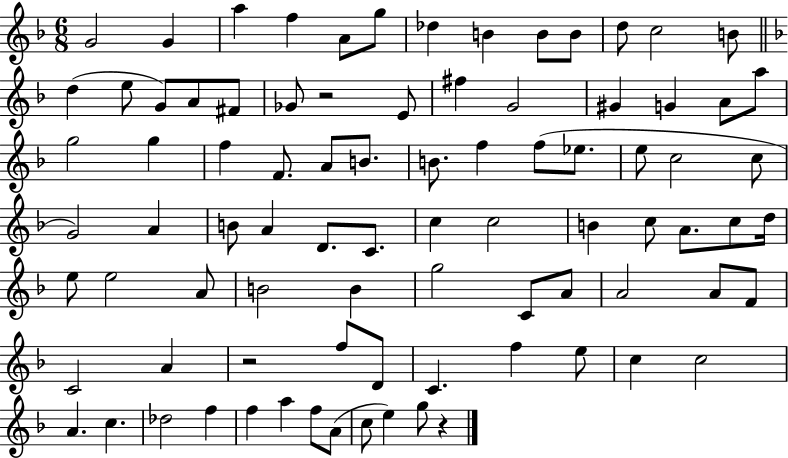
X:1
T:
M:6/8
L:1/8
K:F
G4 G2 | a2 f2 A g | _d2 =B2 =B =B | d c4 =B ||
K:F
(d2 e G) A ^F | _G z4 E | ^f2 G4 | ^G2 =G2 A a |
g4 g2 | f2 F3/2 A =B3/2 | =B3/2 f2 (f _e3/2 | e c4 c |
G4) A2 | =B A2 D3/2 C3/2 | c2 c4 | =B2 c A3/2 c d/2 |
e e4 A | =B4 =B2 | g4 C A | A4 A F |
C4 A2 | z4 f D | C3 f2 e | c2 c4 |
A3 c3 | _d4 f2 | f2 a2 f (A | c e2) g z2 |]